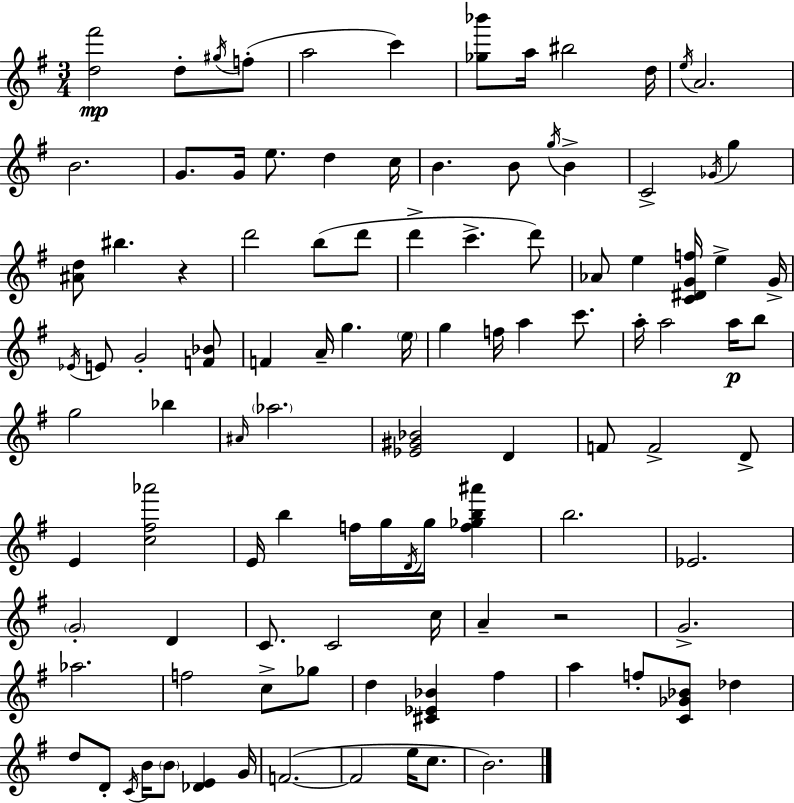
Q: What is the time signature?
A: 3/4